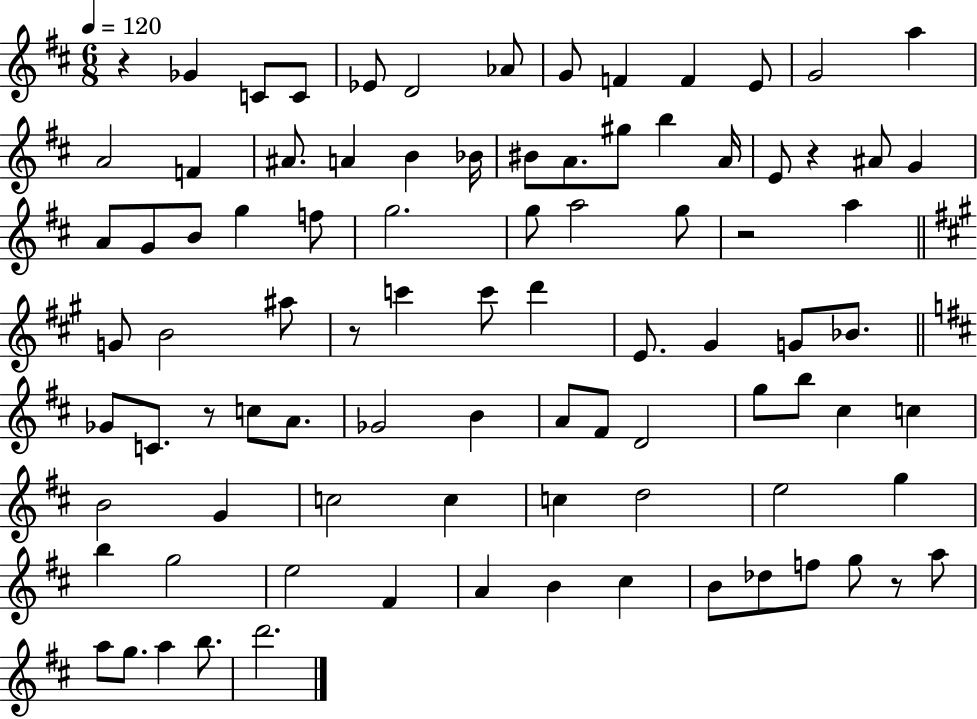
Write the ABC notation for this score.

X:1
T:
M:6/8
L:1/8
Q:1/4=120
K:D
z2 _G2 =C =C | _E D4 _A | G =F2 =F2 E | G4 a2 |
A4 =F2 | ^A3/2 =A2 B2 _B/2 | ^B A3/2 ^g =b2 A/2 | E z2 ^A G2 |
A G B g2 =f | g6 | g a4 g | z4 a2 ||
K:A
=G B4 ^a | z =c'2 =c' d'2 | E3/2 G2 =G _B3/2 ||
K:D
_G =C3/2 z =c A3/2 | _G4 B2 | A F D4 | g b c2 =c2 |
B4 G2 | =c4 =c2 | =c2 d4 | e4 g2 |
b2 g4 | e4 F2 | A2 B2 c2 | B _d =f g z a |
a g3/2 a2 b3/2 | d'6 |]